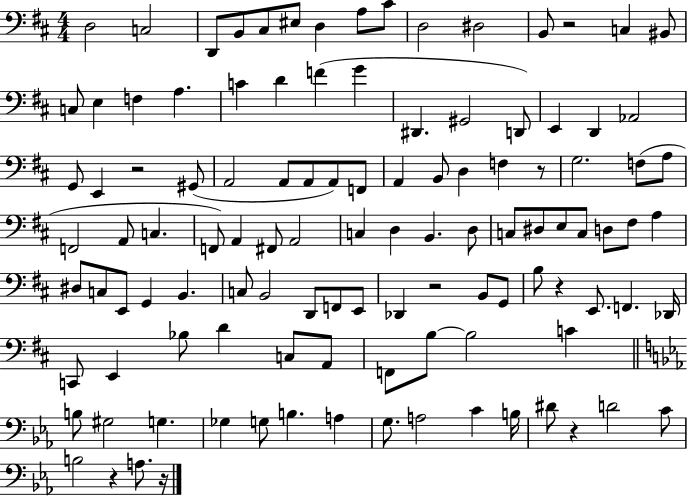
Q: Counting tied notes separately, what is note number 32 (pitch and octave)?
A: A2